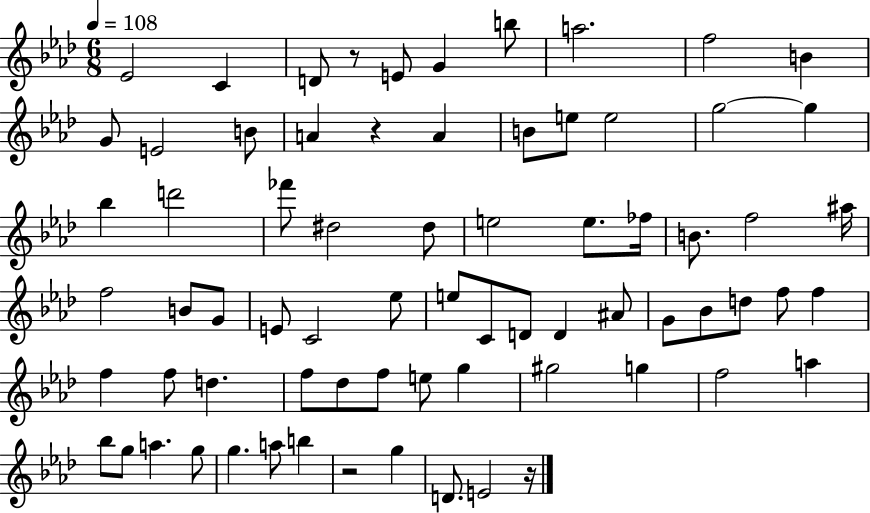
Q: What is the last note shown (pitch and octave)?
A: E4